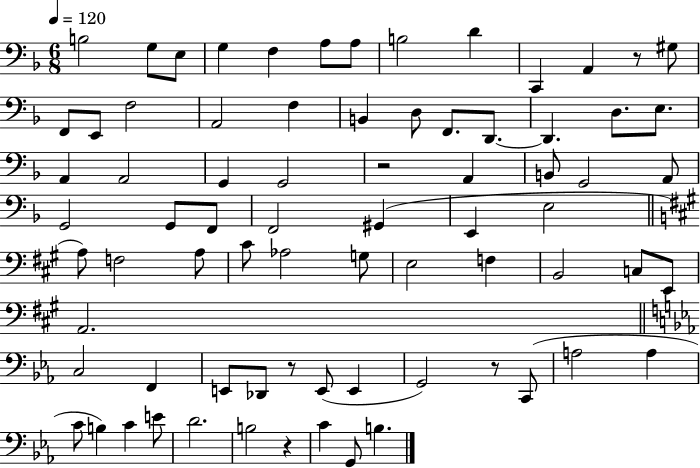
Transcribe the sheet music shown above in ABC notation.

X:1
T:
M:6/8
L:1/8
Q:1/4=120
K:F clef=bass
=B,4 G, E, | G,2 F,2 A, A, | =B,4 D2 | C,,2 A,,2 z ^G, |
F,, E,, F,4 | A,,4 F,2 | =B,,2 D, F,,3/2 D,,3/2- | D,,3 D,3/2 E,3/2 |
A,,2 A,,4 | G,,2 G,,4 | z4 A,,2 | =B,, G,,4 A,, |
G,,4 G,, F,, | F,,4 (^G,,2 | E,,2 E,4 ||
K:A clef=bass
A,) =F,4 A, | C _A,4 =G, | E,4 =F,2 | B,,4 =C, E,, |
A,,6 ||
K:Eb clef=bass
C,4 F,,2 | =E,, _D,, z (=E,, =E,,2 | G,,4) z (C,, | =A,4 =A,2 |
C =B,2) C2 =E | D6 | =B,4 z2 | C2 G,, =B,3 |]